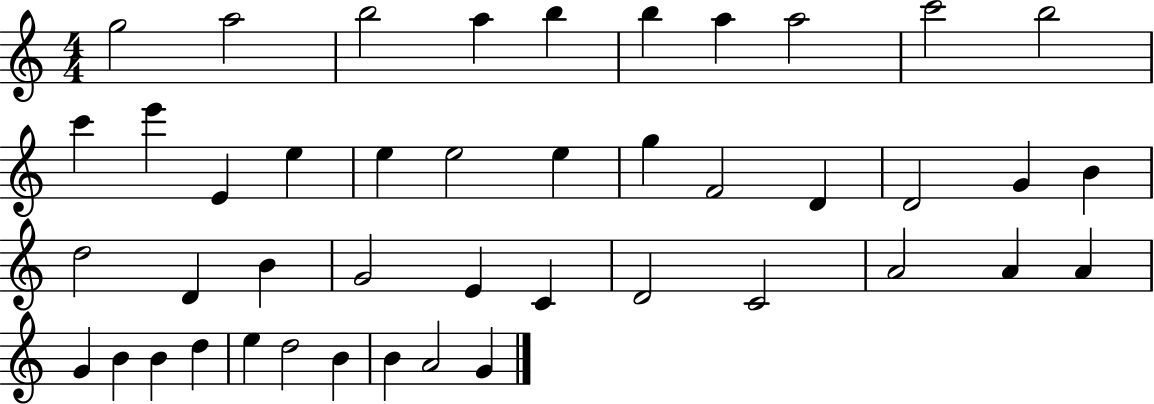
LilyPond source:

{
  \clef treble
  \numericTimeSignature
  \time 4/4
  \key c \major
  g''2 a''2 | b''2 a''4 b''4 | b''4 a''4 a''2 | c'''2 b''2 | \break c'''4 e'''4 e'4 e''4 | e''4 e''2 e''4 | g''4 f'2 d'4 | d'2 g'4 b'4 | \break d''2 d'4 b'4 | g'2 e'4 c'4 | d'2 c'2 | a'2 a'4 a'4 | \break g'4 b'4 b'4 d''4 | e''4 d''2 b'4 | b'4 a'2 g'4 | \bar "|."
}